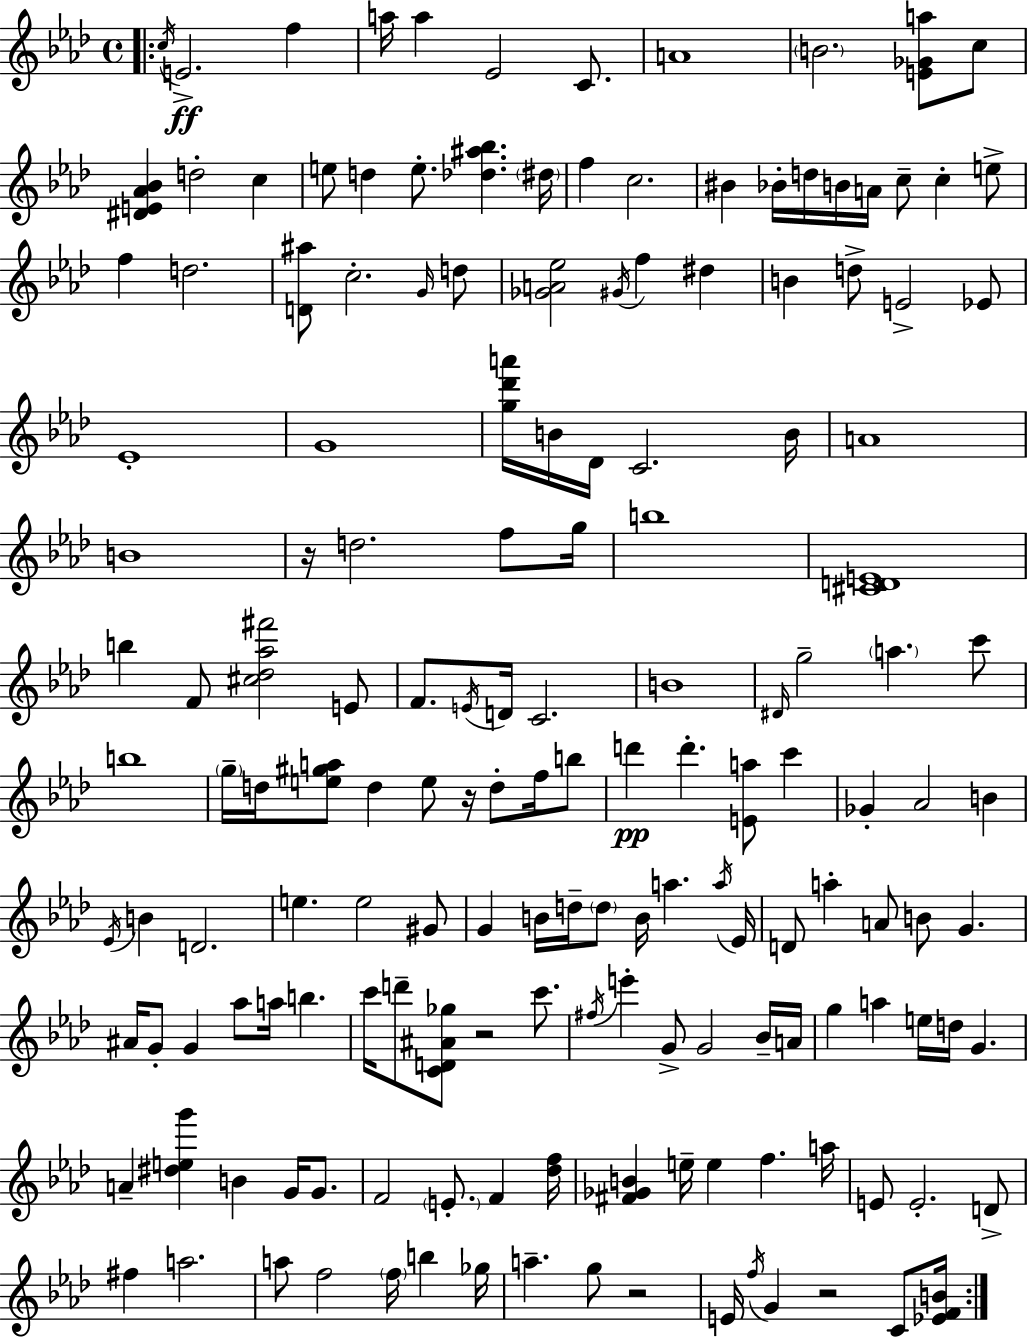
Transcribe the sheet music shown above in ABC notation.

X:1
T:
M:C
L:1/8
K:Fm
|: {/c/2} !ff!!accent!=E6 f2 | =a/2 =a2 E4 C3/2 | =A8 | =B6 [=E_G=a] c |
[^D=EAB]2 .=d4 c2 | =e =d2 .=e3/2 [_d^ab]3 ^d/2 | f2 c6 | ^B2 ._B/2 =d/2 =B/2 =A/2 !tenuto!c .c2 !accent!=e |
f2 =d6 | [=D^a] .c6 {G/2} =d | [_G=Ae]4 {/^G/2} f2 ^d2 | =B2 !accent!=d !accent!=E4 _E |
.E8 | G8 | [gd'=a']/2 =B/2 D/2 C6 =B/2 | =A8 |
=B8 | z/2 =d6 f g/2 | =b8 | [^C=D=E]8 |
=b2 F [^cda^f']4 =E | F3/2 {/=E/2} =D/2 C6 | =B8 | {^D/2} !tenuto!g4 =a3 c' |
=b8 | !tenuto!g/2 =d/2 [=e^g=a] =d2 =e z/2 .=d f/2 =b | !pp!=d'2 .=d'3 [=E=a] c'2 | ._G2 A4 =B2 |
{/E/2} =B2 =D6 | =e3 =e4 ^G | G2 =B/2 !tenuto!=d/2 =d =B/2 =a3 {/=a/2} E/2 | =D .=a2 =A =B G3 |
^A/2 .G G2 _a =a/2 =b3 | c'/2 !tenuto!=d' [C=D^A_g] z4 c'3/2 | {/^f/2} .=e'2 !accent!G G4 !tenuto!B/2 =A/2 | g2 =a2 =e/2 =d/2 G3 |
!tenuto!=A2 [^d=eg']2 =B2 G/2 G3/2 | F4 .=E3/2 F2 [df]/2 | [^F_G=B]2 !tenuto!=e/2 =e2 =f3 =a/2 | =E .=E6 !accent!=D |
^f2 =a6 | =a f4 f/2 =b2 _g/2 | !tenuto!=a3 g z4 | =E/2 {/f/2} G2 z4 C [_EF=B]/2 :|